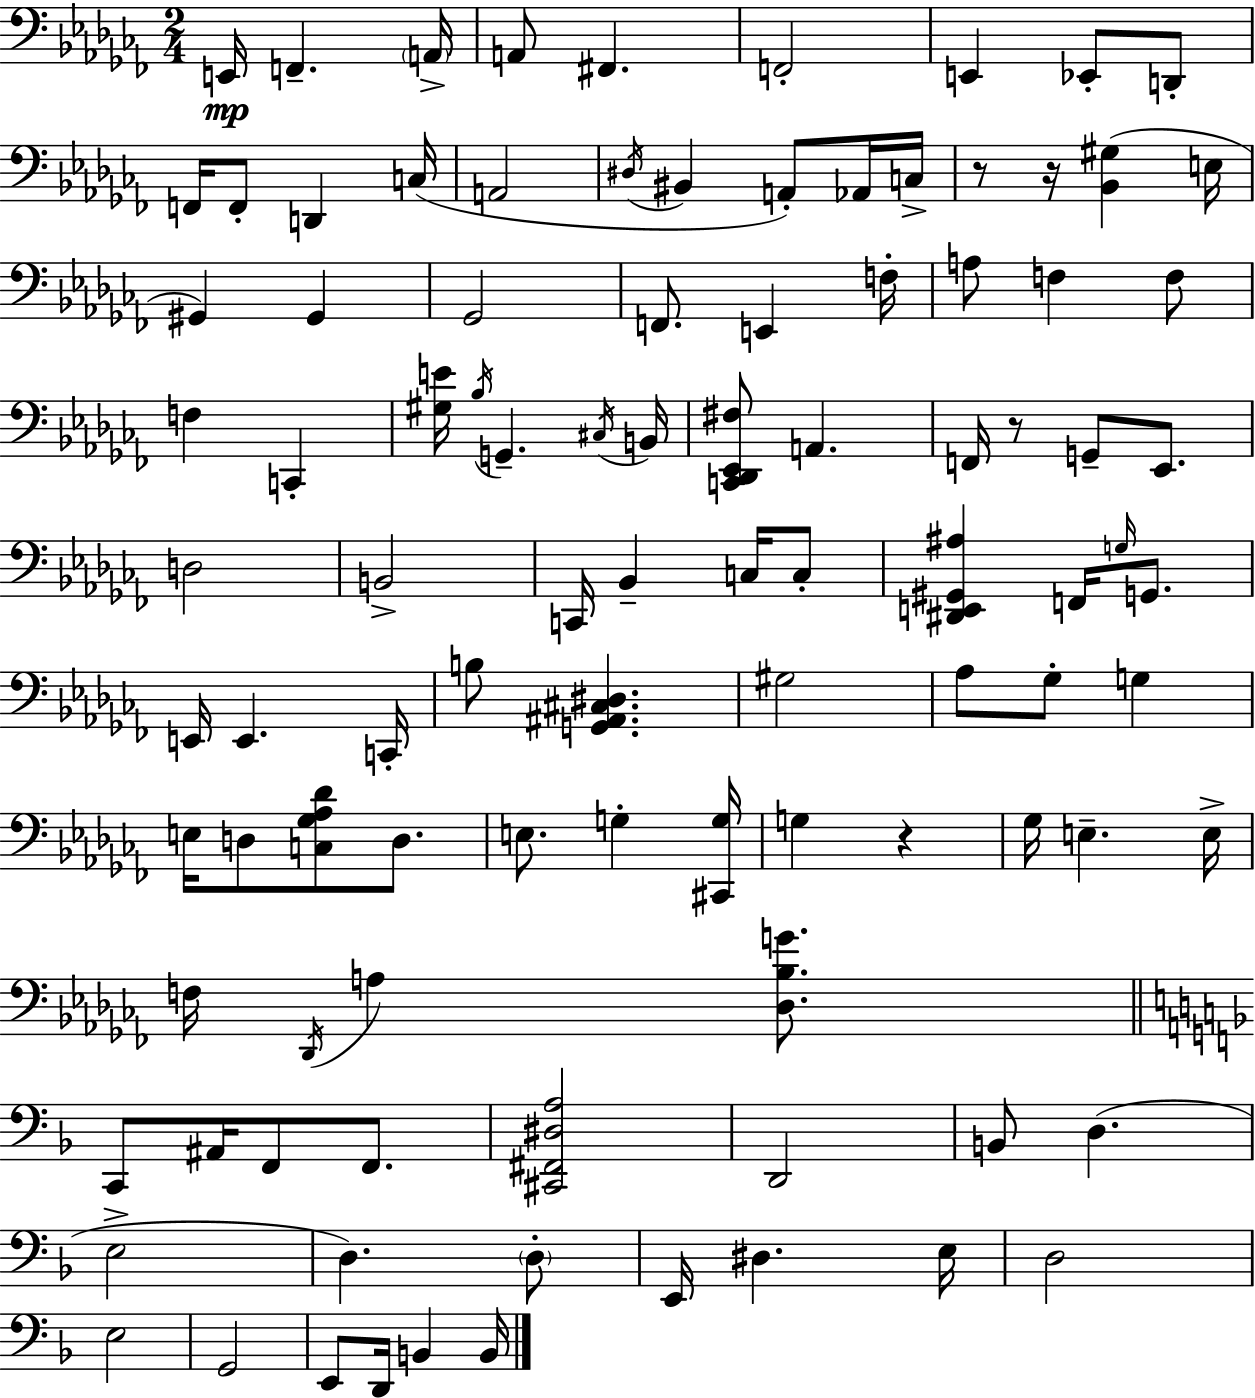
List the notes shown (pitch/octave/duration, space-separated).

E2/s F2/q. A2/s A2/e F#2/q. F2/h E2/q Eb2/e D2/e F2/s F2/e D2/q C3/s A2/h {D#3/s} B#2/q A2/e Ab2/s C3/s R/e R/s [Bb2,G#3]/q E3/s G#2/q G#2/q Gb2/h F2/e. E2/q F3/s A3/e F3/q F3/e F3/q C2/q [G#3,E4]/s {Bb3/s} G2/q. {C#3/s} B2/s [C2,Db2,Eb2,F#3]/e A2/q. F2/s R/e G2/e Eb2/e. D3/h B2/h C2/s Bb2/q C3/s C3/e [D#2,E2,G#2,A#3]/q F2/s {G3/s} G2/e. E2/s E2/q. C2/s B3/e [G2,A#2,C#3,D#3]/q. G#3/h Ab3/e Gb3/e G3/q E3/s D3/e [C3,Gb3,Ab3,Db4]/e D3/e. E3/e. G3/q [C#2,G3]/s G3/q R/q Gb3/s E3/q. E3/s F3/s {Db2/s} A3/q [Db3,Bb3,G4]/e. C2/e A#2/s F2/e F2/e. [C#2,F#2,D#3,A3]/h D2/h B2/e D3/q. E3/h D3/q. D3/e E2/s D#3/q. E3/s D3/h E3/h G2/h E2/e D2/s B2/q B2/s